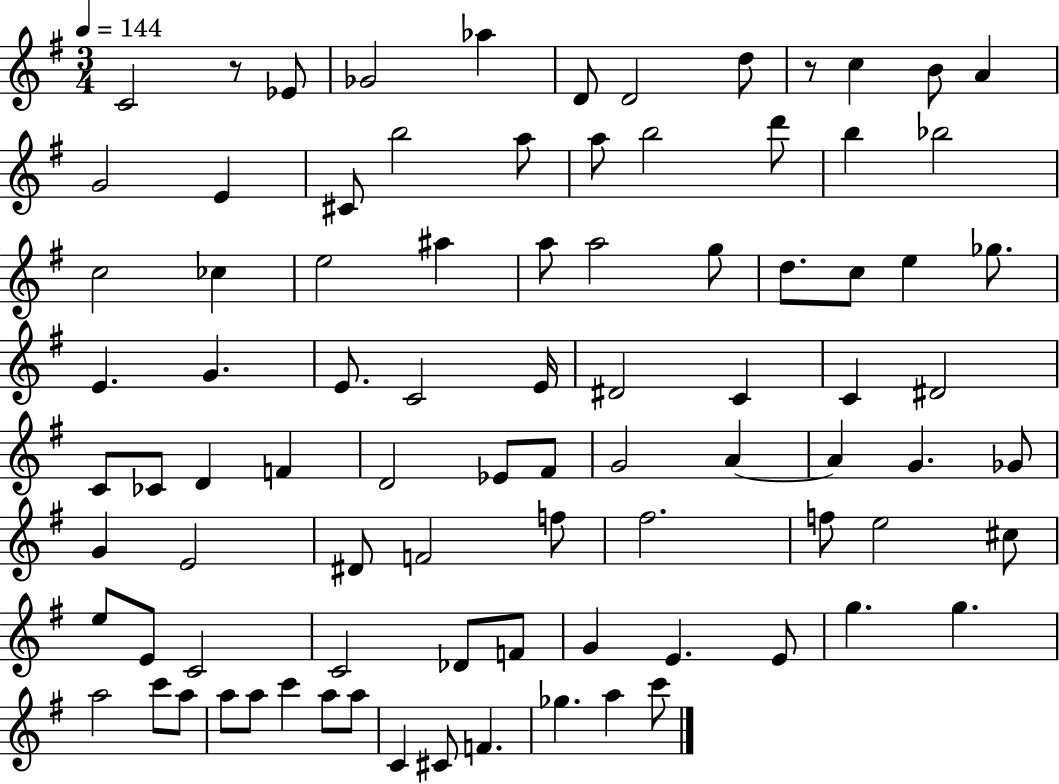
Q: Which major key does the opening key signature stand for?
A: G major